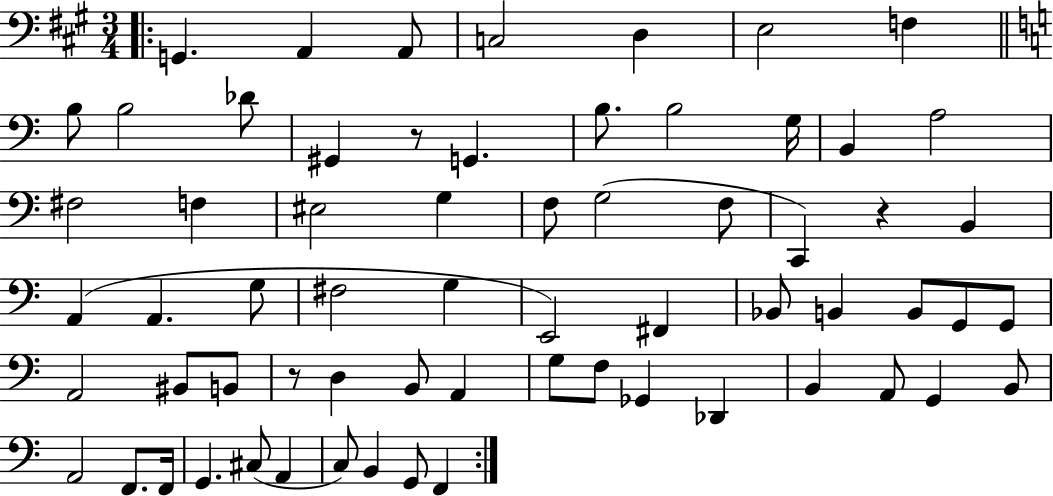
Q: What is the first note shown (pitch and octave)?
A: G2